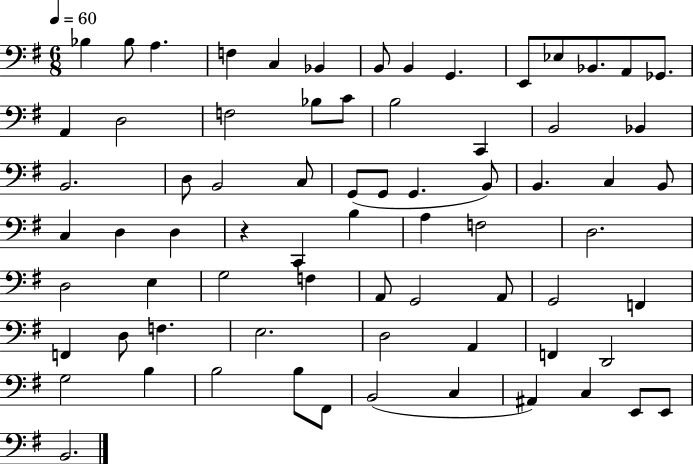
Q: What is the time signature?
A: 6/8